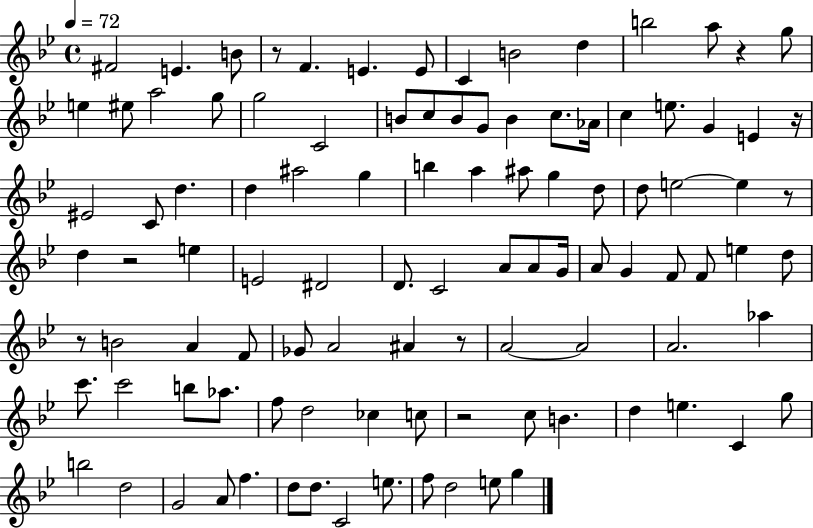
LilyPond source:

{
  \clef treble
  \time 4/4
  \defaultTimeSignature
  \key bes \major
  \tempo 4 = 72
  fis'2 e'4. b'8 | r8 f'4. e'4. e'8 | c'4 b'2 d''4 | b''2 a''8 r4 g''8 | \break e''4 eis''8 a''2 g''8 | g''2 c'2 | b'8 c''8 b'8 g'8 b'4 c''8. aes'16 | c''4 e''8. g'4 e'4 r16 | \break eis'2 c'8 d''4. | d''4 ais''2 g''4 | b''4 a''4 ais''8 g''4 d''8 | d''8 e''2~ e''4 r8 | \break d''4 r2 e''4 | e'2 dis'2 | d'8. c'2 a'8 a'8 g'16 | a'8 g'4 f'8 f'8 e''4 d''8 | \break r8 b'2 a'4 f'8 | ges'8 a'2 ais'4 r8 | a'2~ a'2 | a'2. aes''4 | \break c'''8. c'''2 b''8 aes''8. | f''8 d''2 ces''4 c''8 | r2 c''8 b'4. | d''4 e''4. c'4 g''8 | \break b''2 d''2 | g'2 a'8 f''4. | d''8 d''8. c'2 e''8. | f''8 d''2 e''8 g''4 | \break \bar "|."
}